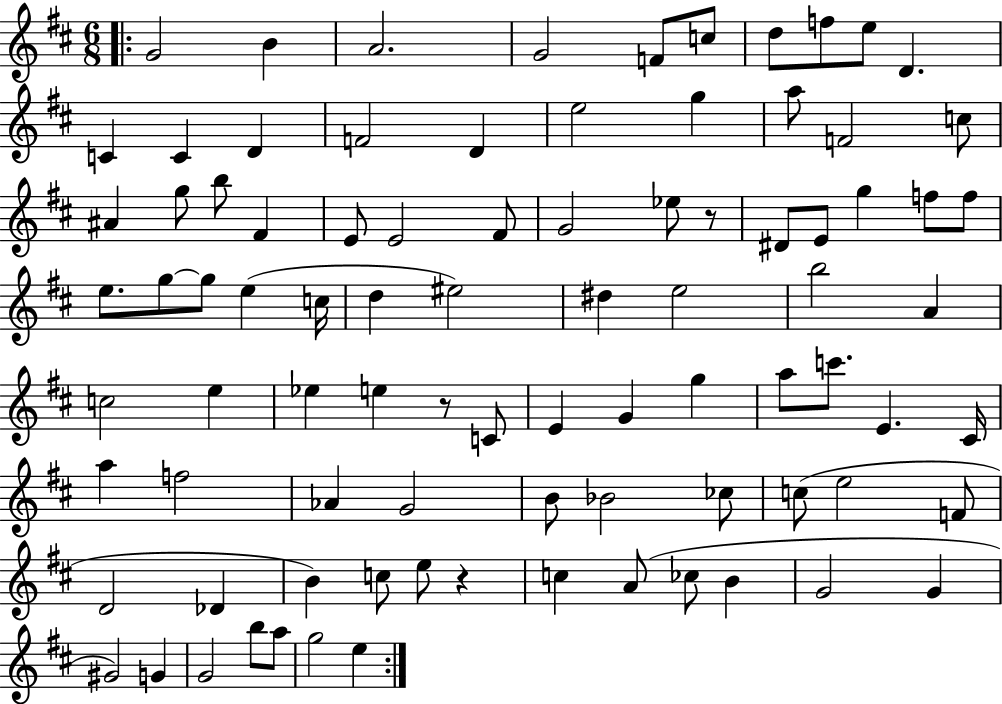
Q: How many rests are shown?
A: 3